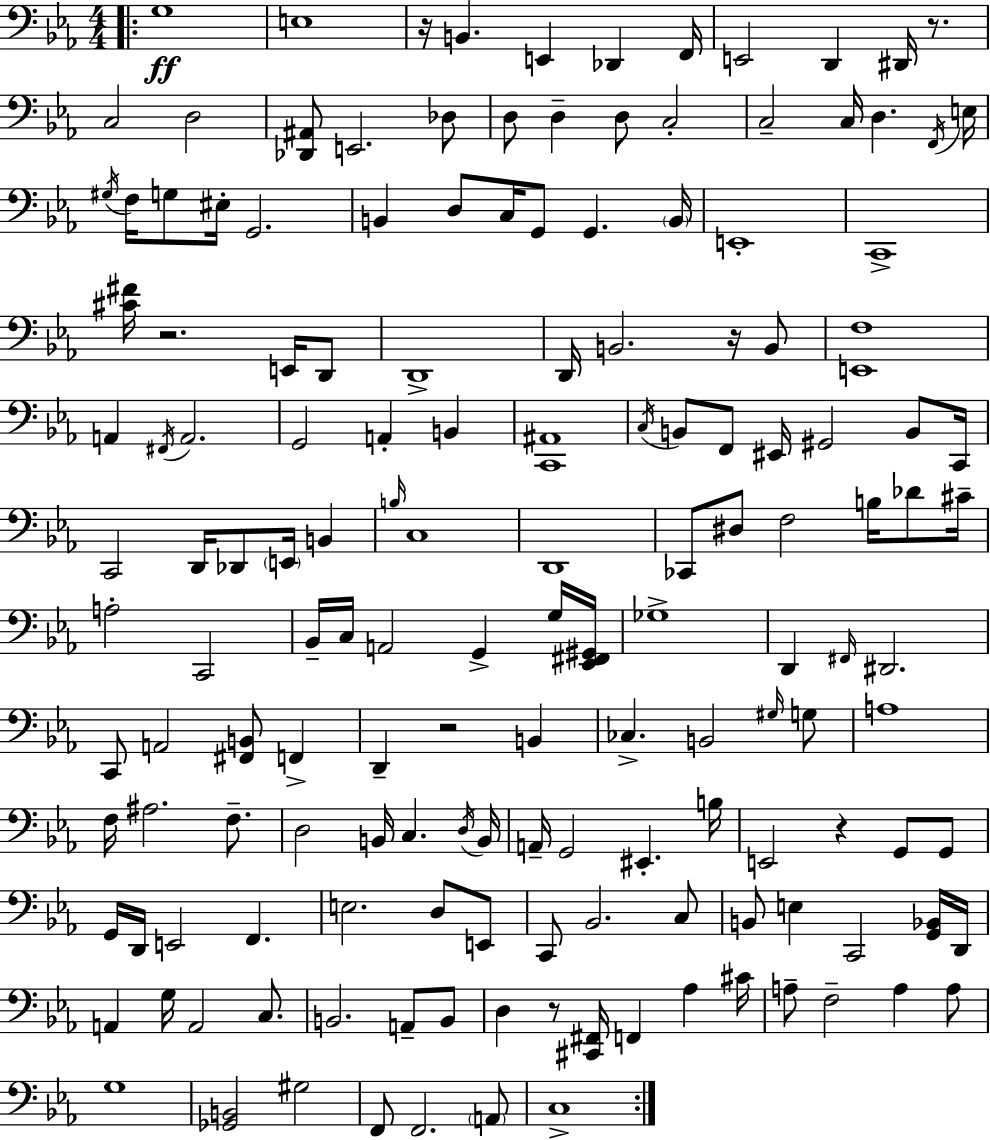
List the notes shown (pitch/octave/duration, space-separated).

G3/w E3/w R/s B2/q. E2/q Db2/q F2/s E2/h D2/q D#2/s R/e. C3/h D3/h [Db2,A#2]/e E2/h. Db3/e D3/e D3/q D3/e C3/h C3/h C3/s D3/q. {F2/s} E3/s {G#3/s} F3/s G3/e E#3/s G2/h. B2/q D3/e C3/s G2/e G2/q. B2/s E2/w C2/w [C#4,F#4]/s R/h. E2/s D2/e D2/w D2/s B2/h. R/s B2/e [E2,F3]/w A2/q {F#2/s} A2/h. G2/h A2/q B2/q [C2,A#2]/w {C3/s} B2/e F2/e E#2/s G#2/h B2/e C2/s C2/h D2/s Db2/e E2/s B2/q {B3/s} C3/w D2/w Cb2/e D#3/e F3/h B3/s Db4/e C#4/s A3/h C2/h Bb2/s C3/s A2/h G2/q G3/s [Eb2,F#2,G#2]/s Gb3/w D2/q {F#2/s} D#2/h. C2/e A2/h [F#2,B2]/e F2/q D2/q R/h B2/q Cb3/q. B2/h {G#3/s} G3/e A3/w F3/s A#3/h. F3/e. D3/h B2/s C3/q. {D3/s} B2/s A2/s G2/h E#2/q. B3/s E2/h R/q G2/e G2/e G2/s D2/s E2/h F2/q. E3/h. D3/e E2/e C2/e Bb2/h. C3/e B2/e E3/q C2/h [G2,Bb2]/s D2/s A2/q G3/s A2/h C3/e. B2/h. A2/e B2/e D3/q R/e [C#2,F#2]/s F2/q Ab3/q C#4/s A3/e F3/h A3/q A3/e G3/w [Gb2,B2]/h G#3/h F2/e F2/h. A2/e C3/w